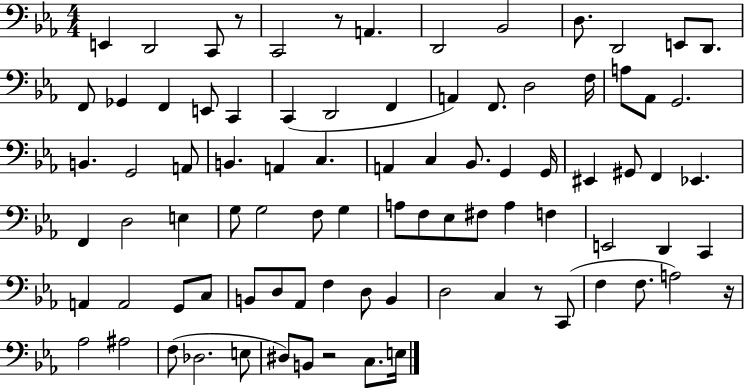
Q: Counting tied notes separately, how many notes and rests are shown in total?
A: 87